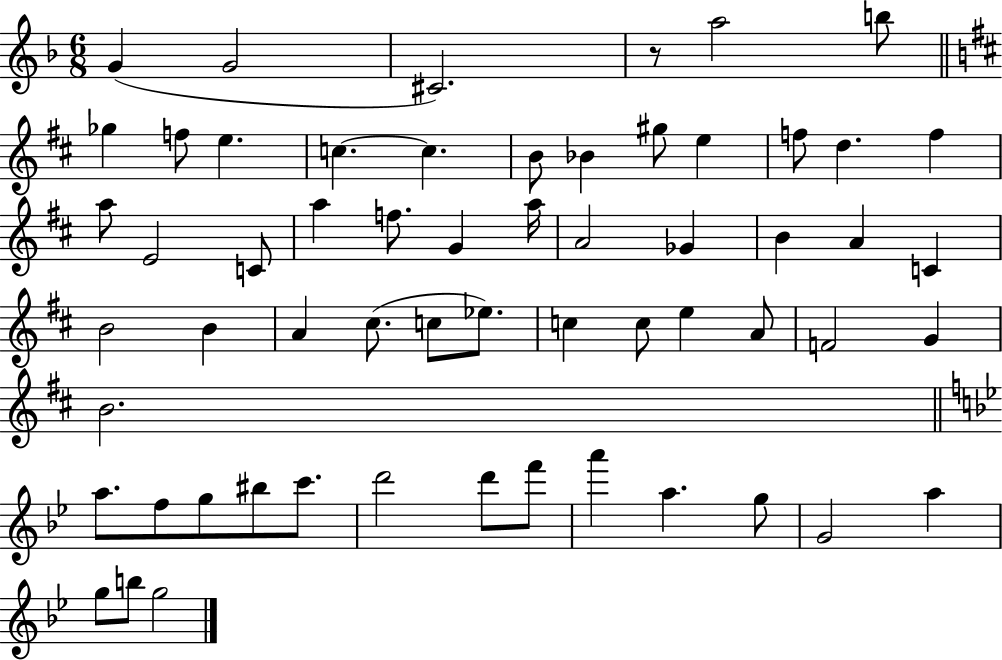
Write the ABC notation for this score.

X:1
T:
M:6/8
L:1/8
K:F
(G2 G4 | ^C6) | z a4 =b ||
K:D
_g2 =f e3 | =c3- =c3 | B _B2 ^g e2 | =f d3 =f2 |
a E4 =C | a2 =f3/2 G2 a/2 | A4 _G2 | B2 A2 =C2 |
B4 B2 | A2 (c3/2 =c _e3/2) | =c2 =c e2 A | =F4 G2 |
B6 ||
K:Gm
a3/2 f g ^b c'3/2 | d'4 d' f' | a'2 a3 g | G4 a2 |
g =b g4 |]